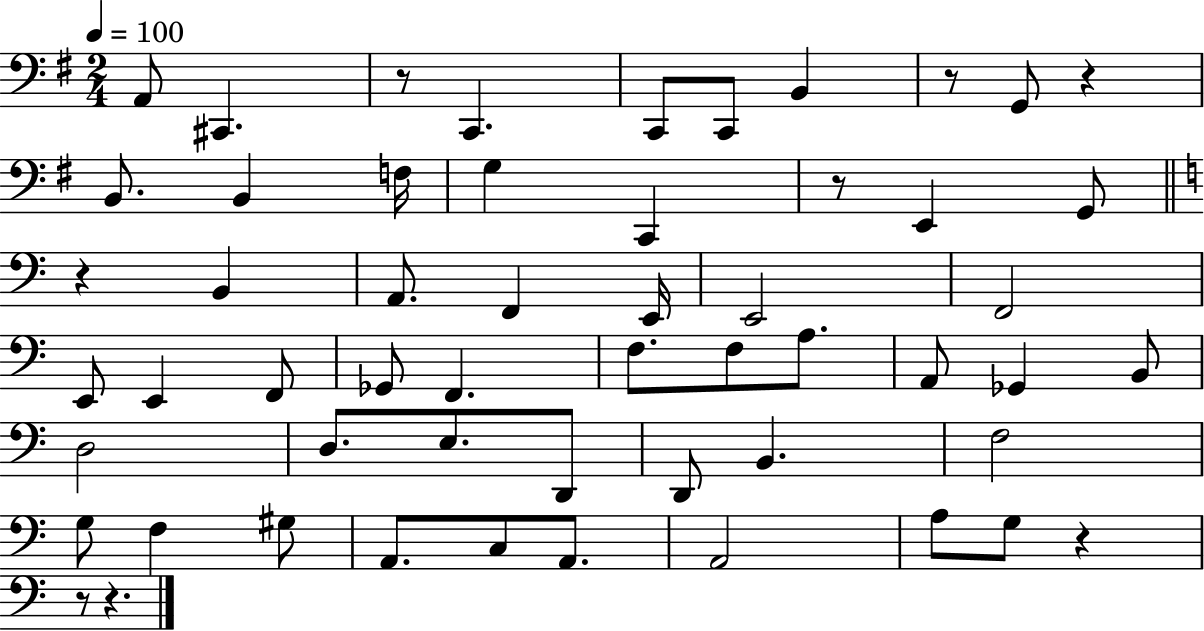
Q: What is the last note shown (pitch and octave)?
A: G3